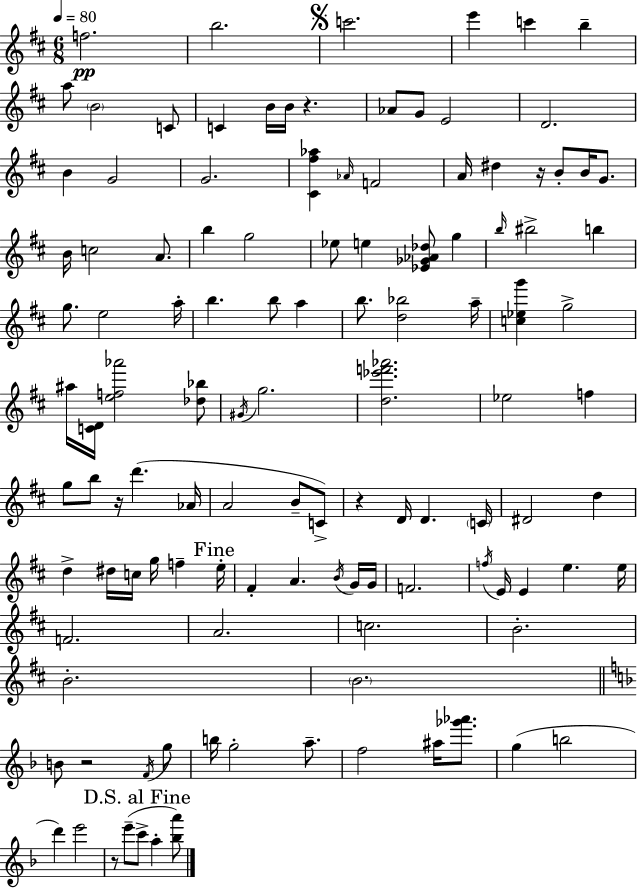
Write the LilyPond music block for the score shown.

{
  \clef treble
  \numericTimeSignature
  \time 6/8
  \key d \major
  \tempo 4 = 80
  f''2.\pp | b''2. | \mark \markup { \musicglyph "scripts.segno" } c'''2. | e'''4 c'''4 b''4-- | \break a''8 \parenthesize b'2 c'8 | c'4 b'16 b'16 r4. | aes'8 g'8 e'2 | d'2. | \break b'4 g'2 | g'2. | <cis' fis'' aes''>4 \grace { aes'16 } f'2 | a'16 dis''4 r16 b'8-. b'16 g'8. | \break b'16 c''2 a'8. | b''4 g''2 | ees''8 e''4 <ees' ges' aes' des''>8 g''4 | \grace { b''16 } bis''2-> b''4 | \break g''8. e''2 a''16-. | b''4. b''8 a''4 | b''8. <d'' bes''>2 a''16-- | <c'' ees'' g'''>4 g''2-> | \break ais''16 <c' d'>16 <e'' f'' aes'''>2 <des'' bes''>8 | \acciaccatura { gis'16 } g''2. | <d'' ees''' f''' aes'''>2. | ees''2 f''4 | \break g''8 b''8 r16 d'''4.( aes'16 | a'2 b'8-- c'8->) | r4 d'16 d'4. \parenthesize c'16 | dis'2 d''4 | \break d''4-> dis''16 c''16 g''16 f''4-- e''16-. | \once \override Score.RehearsalMark.break-visibility = #begin-of-line-invisible \once \override Score.RehearsalMark.self-alignment-X = #RIGHT \mark "Fine" fis'4-. a'4. \acciaccatura { b'16 } g'16 g'16 | f'2. | \acciaccatura { f''16 } e'16 e'4 e''4. e''16 | \break f'2. | a'2. | c''2. | b'2.-. | \break b'2.-. | \parenthesize b'2. | \bar "||" \break \key f \major b'8 r2 \acciaccatura { f'16 } g''8 | b''16 g''2-. a''8.-- | f''2 ais''16 <ges''' aes'''>8. | g''4( b''2 | \break d'''4) e'''2 | r8 e'''8--( c'''8-> a''4-. <bes'' a'''>8) | \once \override Score.RehearsalMark.break-visibility = #begin-of-line-invisible \once \override Score.RehearsalMark.self-alignment-X = #RIGHT \mark "D.S. al Fine" \bar "|."
}